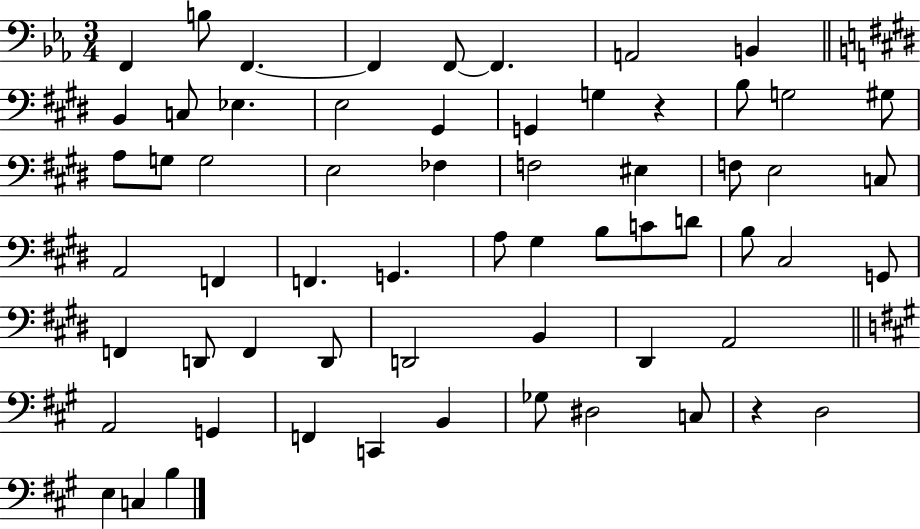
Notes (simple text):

F2/q B3/e F2/q. F2/q F2/e F2/q. A2/h B2/q B2/q C3/e Eb3/q. E3/h G#2/q G2/q G3/q R/q B3/e G3/h G#3/e A3/e G3/e G3/h E3/h Fb3/q F3/h E#3/q F3/e E3/h C3/e A2/h F2/q F2/q. G2/q. A3/e G#3/q B3/e C4/e D4/e B3/e C#3/h G2/e F2/q D2/e F2/q D2/e D2/h B2/q D#2/q A2/h A2/h G2/q F2/q C2/q B2/q Gb3/e D#3/h C3/e R/q D3/h E3/q C3/q B3/q